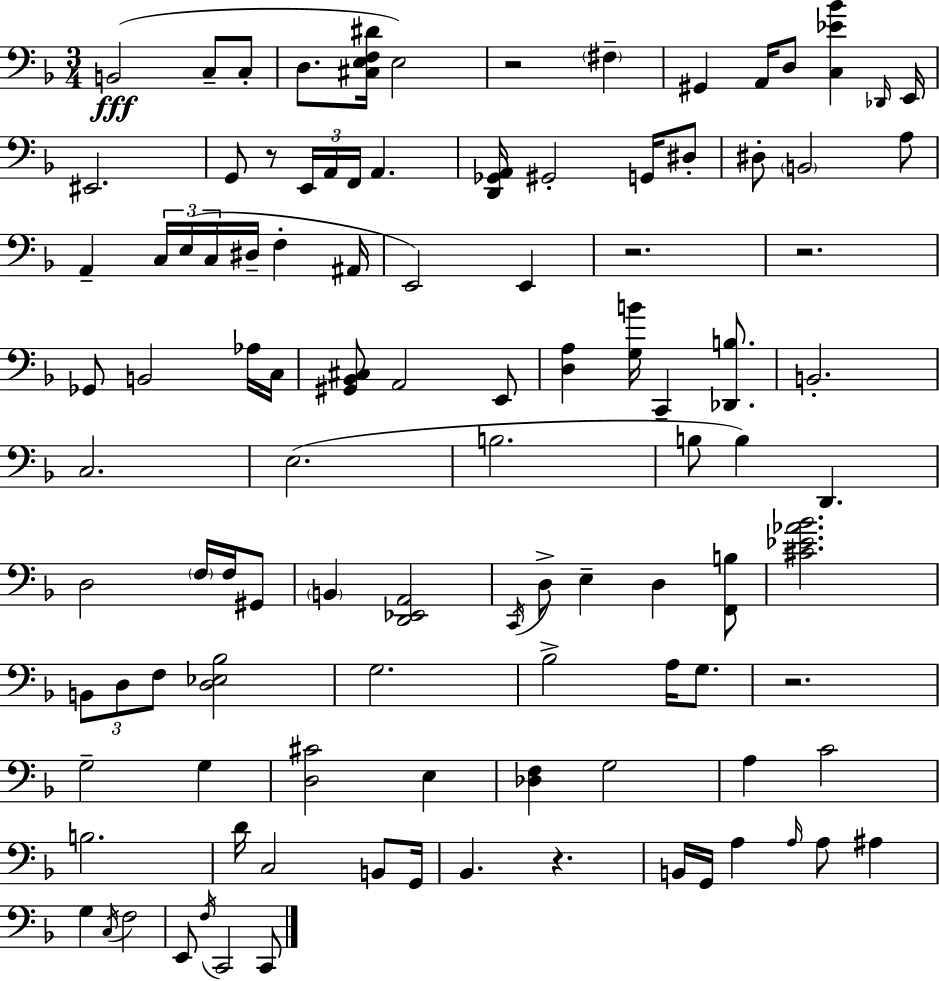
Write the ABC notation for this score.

X:1
T:
M:3/4
L:1/8
K:F clef=bass
(!fff!=B,,4 !tenuto!C, .C, | D,3/2 [^C,E,F,^D]/2 E,4) | z4 !tenuto!^F,2 | ^G,,2 A,,/2 D, [C,_EB]2 {_D,,/2} =E,,/2 |
^E,,6 | G,, z (3E,,/2 A,,/2 F,,/2 A,,3 | [D,,_G,,A,,]/2 .^G,,4 =G,,/2 .^D, | .^D, =B,,4 A, |
!tenuto!A,,2 (3C,/2 (E,/2 C,/2 !tenuto!^D,/2 .F,2 ^A,,/2 | E,,4) E,,2 | z6 | z6 |
_G,, =B,,4 _A,/2 C,/2 | [^G,,B,,^C,] A,,4 E,, | [D,A,]2 [G,=B]/2 !tenuto!C,,2 [_D,,=B,]3/2 | .=B,,6 |
C,6 | (E,6 | =B,6 | =B, =B,2) D,,3 |
D,4 F,/2 F,/2 ^G,, | =B,,2 [D,,_E,,A,,]4 | {/C,,/2} !accent!D, !tenuto!E,2 D,2 [F,,=B,] | [^C_E_AB]6 |
(3=B,, D, F, [D,_E,_B,]4 | G,6 | !accent!B,4 A,/2 G,3/2 | z6 |
!tenuto!G,4 G,2 | [D,^C]4 E,2 | [_D,F,]2 G,4 | A,2 C4 |
=B,6 | D/2 C,4 =B,, G,,/2 | B,,3 z3 | =B,,/2 G,,/2 A,2 {A,/2} A, ^A,2 |
G,2 {/C,/2} F,4 | E,, {/F,/2} C,,4 C,, |]